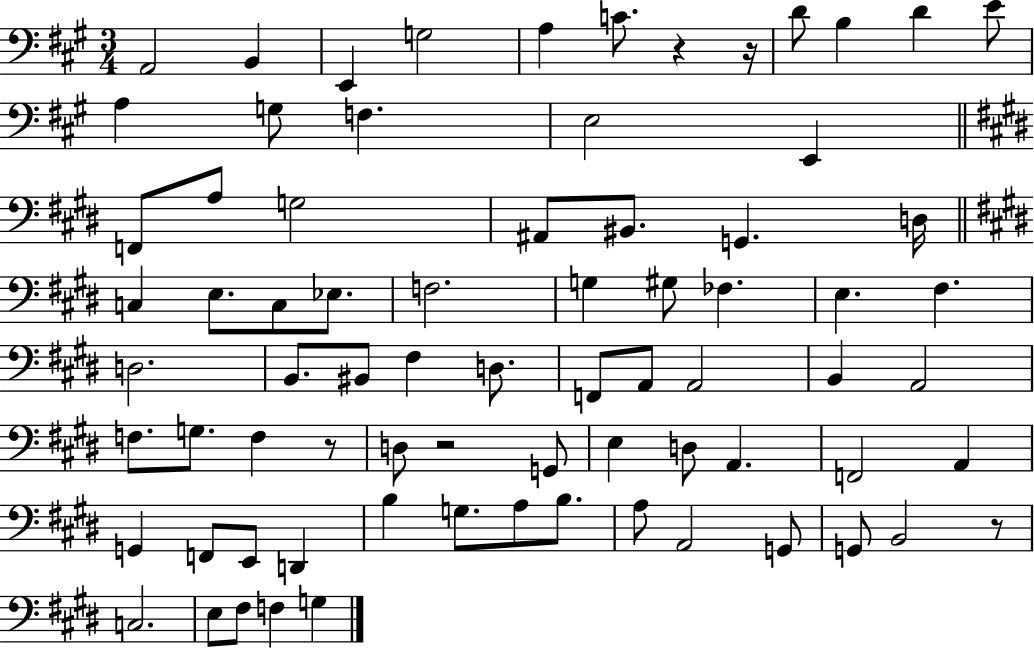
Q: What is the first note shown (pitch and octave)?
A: A2